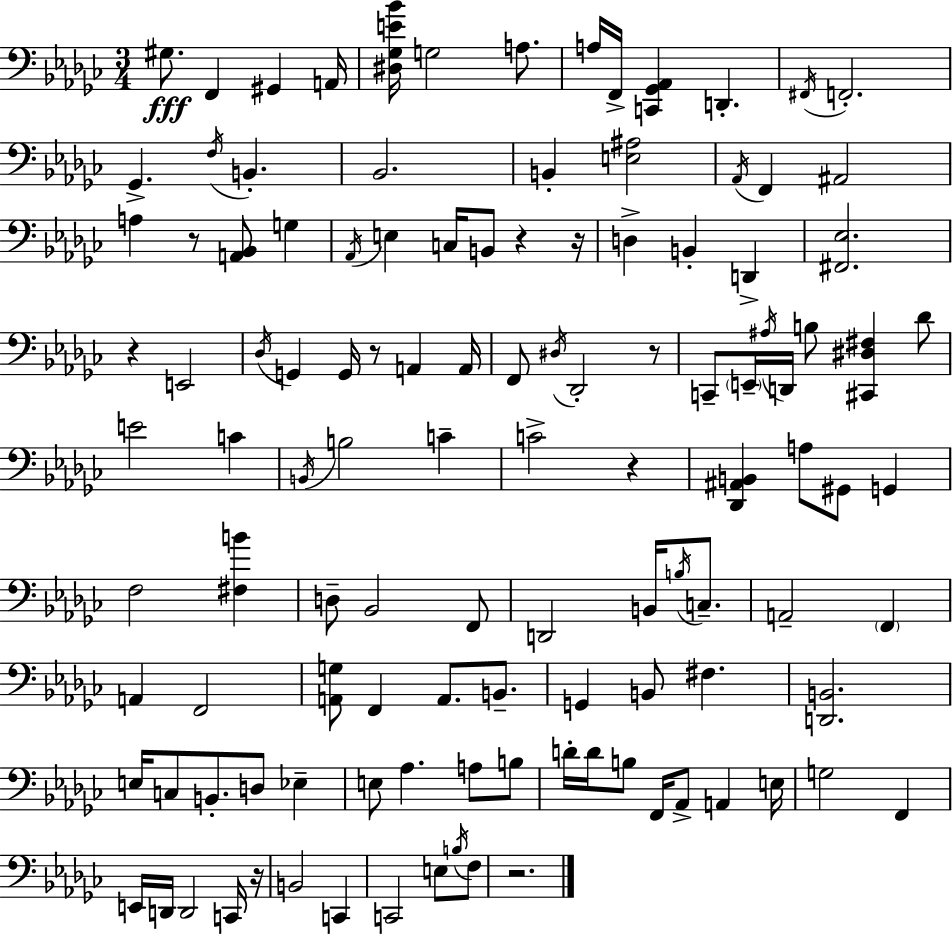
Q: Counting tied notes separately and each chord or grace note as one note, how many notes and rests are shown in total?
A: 117